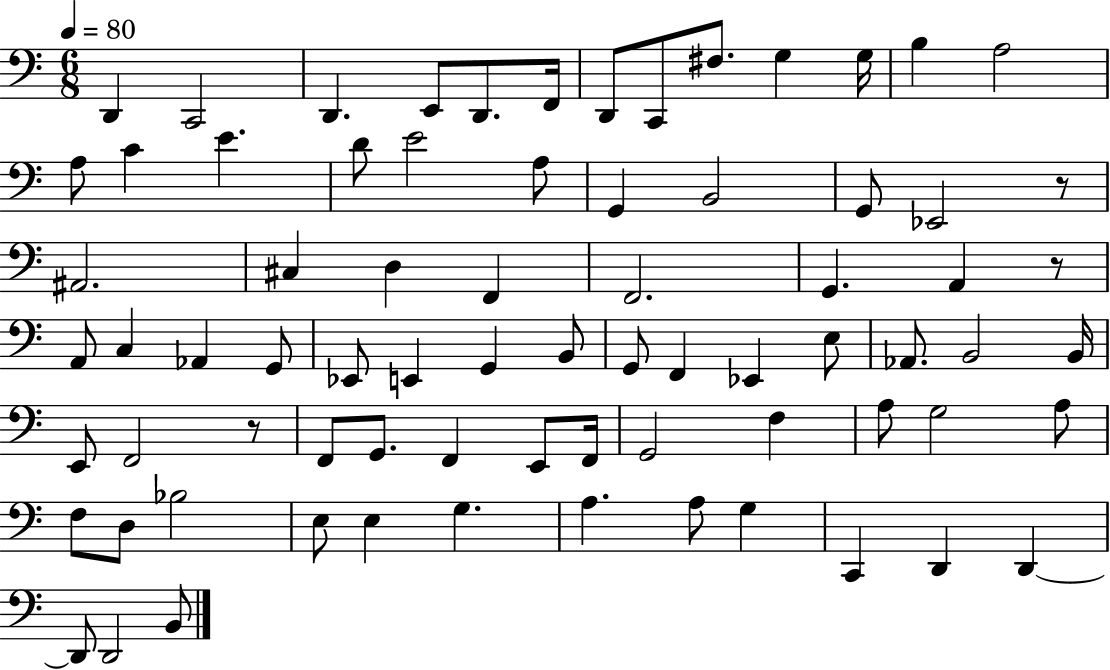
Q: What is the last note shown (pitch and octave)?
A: B2